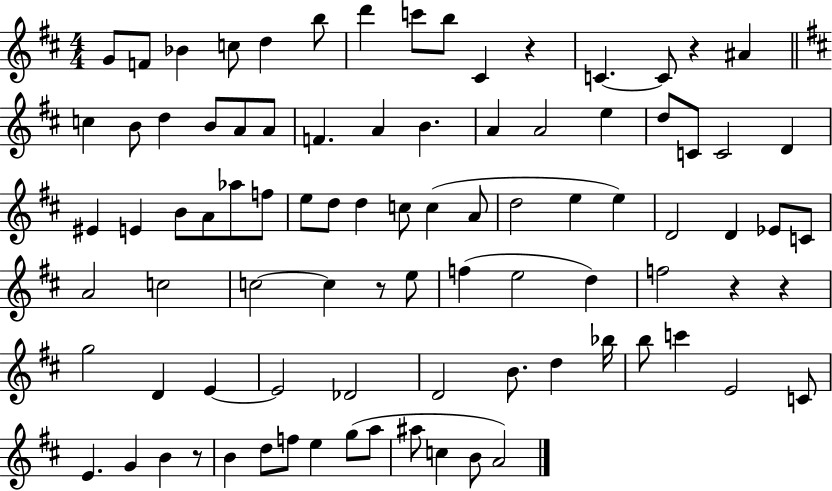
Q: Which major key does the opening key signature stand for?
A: D major